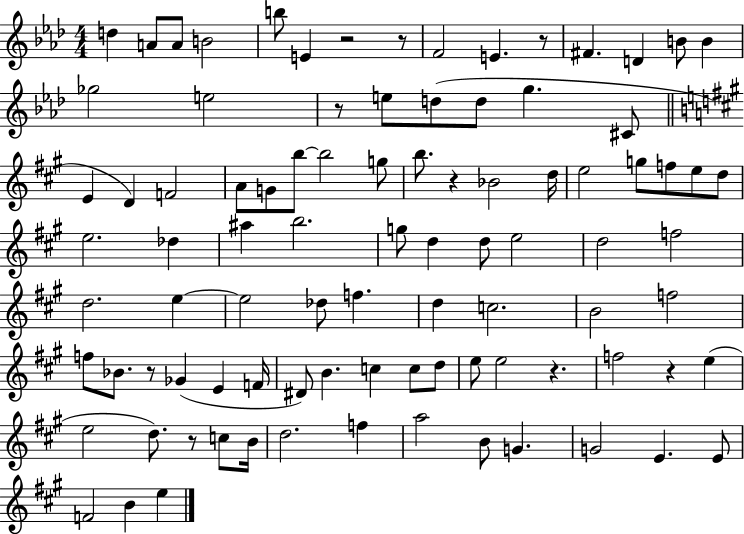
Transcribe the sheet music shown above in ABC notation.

X:1
T:
M:4/4
L:1/8
K:Ab
=d2 =A =A =B4 | =b =E2 z4 z | F4 =E3 z | ^F3 =D2 =B =B2 |
_g4 =e4 | z =e (=d =d g3 ^C ||
K:A
E2 D2) =F4 | A =G b- b4 =g | b3/2 z2 _B4 d/2 | e4 =g =f e d |
e6 _d2 | ^a2 b6 | =g d2 d e4 | d4 =f4 |
d6 e2- | e4 _d =f3 | d2 =c6 | B4 =f4 |
=f _B3/2 z (_G2 E2 =F/2 | ^D) B3 =c2 =c =d | e e4 z3 | =f4 z2 (e2 |
e4 d3/2) z =c B/2 | d6 =f2 | a4 B =G3 | =G4 E3 E |
=F4 B2 e2 |]